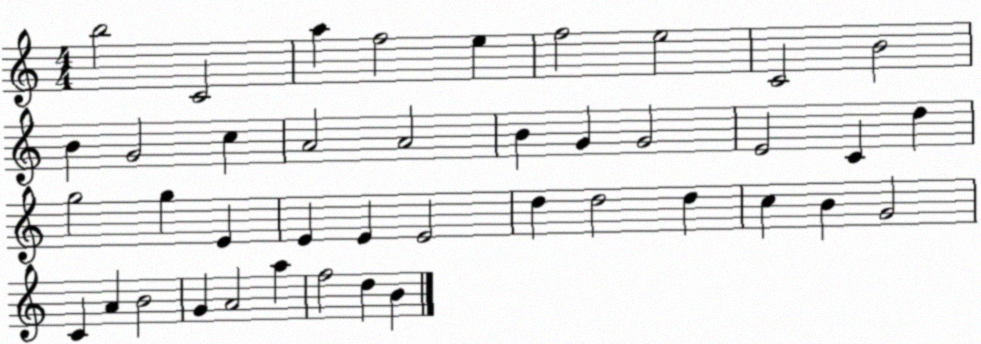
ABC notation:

X:1
T:
M:4/4
L:1/8
K:C
b4 C4 | a2 f4 e2 | f4 e4 | C4 B4 |
B2 G4 c2 | A4 A4 | B2 G2 G4 | E4 C2 d2 |
g4 g2 E2 | E2 E2 E4 | d2 d4 d2 | c2 B2 G4 |
C2 A2 B4 | G2 A4 a2 | f4 d2 B2 |]